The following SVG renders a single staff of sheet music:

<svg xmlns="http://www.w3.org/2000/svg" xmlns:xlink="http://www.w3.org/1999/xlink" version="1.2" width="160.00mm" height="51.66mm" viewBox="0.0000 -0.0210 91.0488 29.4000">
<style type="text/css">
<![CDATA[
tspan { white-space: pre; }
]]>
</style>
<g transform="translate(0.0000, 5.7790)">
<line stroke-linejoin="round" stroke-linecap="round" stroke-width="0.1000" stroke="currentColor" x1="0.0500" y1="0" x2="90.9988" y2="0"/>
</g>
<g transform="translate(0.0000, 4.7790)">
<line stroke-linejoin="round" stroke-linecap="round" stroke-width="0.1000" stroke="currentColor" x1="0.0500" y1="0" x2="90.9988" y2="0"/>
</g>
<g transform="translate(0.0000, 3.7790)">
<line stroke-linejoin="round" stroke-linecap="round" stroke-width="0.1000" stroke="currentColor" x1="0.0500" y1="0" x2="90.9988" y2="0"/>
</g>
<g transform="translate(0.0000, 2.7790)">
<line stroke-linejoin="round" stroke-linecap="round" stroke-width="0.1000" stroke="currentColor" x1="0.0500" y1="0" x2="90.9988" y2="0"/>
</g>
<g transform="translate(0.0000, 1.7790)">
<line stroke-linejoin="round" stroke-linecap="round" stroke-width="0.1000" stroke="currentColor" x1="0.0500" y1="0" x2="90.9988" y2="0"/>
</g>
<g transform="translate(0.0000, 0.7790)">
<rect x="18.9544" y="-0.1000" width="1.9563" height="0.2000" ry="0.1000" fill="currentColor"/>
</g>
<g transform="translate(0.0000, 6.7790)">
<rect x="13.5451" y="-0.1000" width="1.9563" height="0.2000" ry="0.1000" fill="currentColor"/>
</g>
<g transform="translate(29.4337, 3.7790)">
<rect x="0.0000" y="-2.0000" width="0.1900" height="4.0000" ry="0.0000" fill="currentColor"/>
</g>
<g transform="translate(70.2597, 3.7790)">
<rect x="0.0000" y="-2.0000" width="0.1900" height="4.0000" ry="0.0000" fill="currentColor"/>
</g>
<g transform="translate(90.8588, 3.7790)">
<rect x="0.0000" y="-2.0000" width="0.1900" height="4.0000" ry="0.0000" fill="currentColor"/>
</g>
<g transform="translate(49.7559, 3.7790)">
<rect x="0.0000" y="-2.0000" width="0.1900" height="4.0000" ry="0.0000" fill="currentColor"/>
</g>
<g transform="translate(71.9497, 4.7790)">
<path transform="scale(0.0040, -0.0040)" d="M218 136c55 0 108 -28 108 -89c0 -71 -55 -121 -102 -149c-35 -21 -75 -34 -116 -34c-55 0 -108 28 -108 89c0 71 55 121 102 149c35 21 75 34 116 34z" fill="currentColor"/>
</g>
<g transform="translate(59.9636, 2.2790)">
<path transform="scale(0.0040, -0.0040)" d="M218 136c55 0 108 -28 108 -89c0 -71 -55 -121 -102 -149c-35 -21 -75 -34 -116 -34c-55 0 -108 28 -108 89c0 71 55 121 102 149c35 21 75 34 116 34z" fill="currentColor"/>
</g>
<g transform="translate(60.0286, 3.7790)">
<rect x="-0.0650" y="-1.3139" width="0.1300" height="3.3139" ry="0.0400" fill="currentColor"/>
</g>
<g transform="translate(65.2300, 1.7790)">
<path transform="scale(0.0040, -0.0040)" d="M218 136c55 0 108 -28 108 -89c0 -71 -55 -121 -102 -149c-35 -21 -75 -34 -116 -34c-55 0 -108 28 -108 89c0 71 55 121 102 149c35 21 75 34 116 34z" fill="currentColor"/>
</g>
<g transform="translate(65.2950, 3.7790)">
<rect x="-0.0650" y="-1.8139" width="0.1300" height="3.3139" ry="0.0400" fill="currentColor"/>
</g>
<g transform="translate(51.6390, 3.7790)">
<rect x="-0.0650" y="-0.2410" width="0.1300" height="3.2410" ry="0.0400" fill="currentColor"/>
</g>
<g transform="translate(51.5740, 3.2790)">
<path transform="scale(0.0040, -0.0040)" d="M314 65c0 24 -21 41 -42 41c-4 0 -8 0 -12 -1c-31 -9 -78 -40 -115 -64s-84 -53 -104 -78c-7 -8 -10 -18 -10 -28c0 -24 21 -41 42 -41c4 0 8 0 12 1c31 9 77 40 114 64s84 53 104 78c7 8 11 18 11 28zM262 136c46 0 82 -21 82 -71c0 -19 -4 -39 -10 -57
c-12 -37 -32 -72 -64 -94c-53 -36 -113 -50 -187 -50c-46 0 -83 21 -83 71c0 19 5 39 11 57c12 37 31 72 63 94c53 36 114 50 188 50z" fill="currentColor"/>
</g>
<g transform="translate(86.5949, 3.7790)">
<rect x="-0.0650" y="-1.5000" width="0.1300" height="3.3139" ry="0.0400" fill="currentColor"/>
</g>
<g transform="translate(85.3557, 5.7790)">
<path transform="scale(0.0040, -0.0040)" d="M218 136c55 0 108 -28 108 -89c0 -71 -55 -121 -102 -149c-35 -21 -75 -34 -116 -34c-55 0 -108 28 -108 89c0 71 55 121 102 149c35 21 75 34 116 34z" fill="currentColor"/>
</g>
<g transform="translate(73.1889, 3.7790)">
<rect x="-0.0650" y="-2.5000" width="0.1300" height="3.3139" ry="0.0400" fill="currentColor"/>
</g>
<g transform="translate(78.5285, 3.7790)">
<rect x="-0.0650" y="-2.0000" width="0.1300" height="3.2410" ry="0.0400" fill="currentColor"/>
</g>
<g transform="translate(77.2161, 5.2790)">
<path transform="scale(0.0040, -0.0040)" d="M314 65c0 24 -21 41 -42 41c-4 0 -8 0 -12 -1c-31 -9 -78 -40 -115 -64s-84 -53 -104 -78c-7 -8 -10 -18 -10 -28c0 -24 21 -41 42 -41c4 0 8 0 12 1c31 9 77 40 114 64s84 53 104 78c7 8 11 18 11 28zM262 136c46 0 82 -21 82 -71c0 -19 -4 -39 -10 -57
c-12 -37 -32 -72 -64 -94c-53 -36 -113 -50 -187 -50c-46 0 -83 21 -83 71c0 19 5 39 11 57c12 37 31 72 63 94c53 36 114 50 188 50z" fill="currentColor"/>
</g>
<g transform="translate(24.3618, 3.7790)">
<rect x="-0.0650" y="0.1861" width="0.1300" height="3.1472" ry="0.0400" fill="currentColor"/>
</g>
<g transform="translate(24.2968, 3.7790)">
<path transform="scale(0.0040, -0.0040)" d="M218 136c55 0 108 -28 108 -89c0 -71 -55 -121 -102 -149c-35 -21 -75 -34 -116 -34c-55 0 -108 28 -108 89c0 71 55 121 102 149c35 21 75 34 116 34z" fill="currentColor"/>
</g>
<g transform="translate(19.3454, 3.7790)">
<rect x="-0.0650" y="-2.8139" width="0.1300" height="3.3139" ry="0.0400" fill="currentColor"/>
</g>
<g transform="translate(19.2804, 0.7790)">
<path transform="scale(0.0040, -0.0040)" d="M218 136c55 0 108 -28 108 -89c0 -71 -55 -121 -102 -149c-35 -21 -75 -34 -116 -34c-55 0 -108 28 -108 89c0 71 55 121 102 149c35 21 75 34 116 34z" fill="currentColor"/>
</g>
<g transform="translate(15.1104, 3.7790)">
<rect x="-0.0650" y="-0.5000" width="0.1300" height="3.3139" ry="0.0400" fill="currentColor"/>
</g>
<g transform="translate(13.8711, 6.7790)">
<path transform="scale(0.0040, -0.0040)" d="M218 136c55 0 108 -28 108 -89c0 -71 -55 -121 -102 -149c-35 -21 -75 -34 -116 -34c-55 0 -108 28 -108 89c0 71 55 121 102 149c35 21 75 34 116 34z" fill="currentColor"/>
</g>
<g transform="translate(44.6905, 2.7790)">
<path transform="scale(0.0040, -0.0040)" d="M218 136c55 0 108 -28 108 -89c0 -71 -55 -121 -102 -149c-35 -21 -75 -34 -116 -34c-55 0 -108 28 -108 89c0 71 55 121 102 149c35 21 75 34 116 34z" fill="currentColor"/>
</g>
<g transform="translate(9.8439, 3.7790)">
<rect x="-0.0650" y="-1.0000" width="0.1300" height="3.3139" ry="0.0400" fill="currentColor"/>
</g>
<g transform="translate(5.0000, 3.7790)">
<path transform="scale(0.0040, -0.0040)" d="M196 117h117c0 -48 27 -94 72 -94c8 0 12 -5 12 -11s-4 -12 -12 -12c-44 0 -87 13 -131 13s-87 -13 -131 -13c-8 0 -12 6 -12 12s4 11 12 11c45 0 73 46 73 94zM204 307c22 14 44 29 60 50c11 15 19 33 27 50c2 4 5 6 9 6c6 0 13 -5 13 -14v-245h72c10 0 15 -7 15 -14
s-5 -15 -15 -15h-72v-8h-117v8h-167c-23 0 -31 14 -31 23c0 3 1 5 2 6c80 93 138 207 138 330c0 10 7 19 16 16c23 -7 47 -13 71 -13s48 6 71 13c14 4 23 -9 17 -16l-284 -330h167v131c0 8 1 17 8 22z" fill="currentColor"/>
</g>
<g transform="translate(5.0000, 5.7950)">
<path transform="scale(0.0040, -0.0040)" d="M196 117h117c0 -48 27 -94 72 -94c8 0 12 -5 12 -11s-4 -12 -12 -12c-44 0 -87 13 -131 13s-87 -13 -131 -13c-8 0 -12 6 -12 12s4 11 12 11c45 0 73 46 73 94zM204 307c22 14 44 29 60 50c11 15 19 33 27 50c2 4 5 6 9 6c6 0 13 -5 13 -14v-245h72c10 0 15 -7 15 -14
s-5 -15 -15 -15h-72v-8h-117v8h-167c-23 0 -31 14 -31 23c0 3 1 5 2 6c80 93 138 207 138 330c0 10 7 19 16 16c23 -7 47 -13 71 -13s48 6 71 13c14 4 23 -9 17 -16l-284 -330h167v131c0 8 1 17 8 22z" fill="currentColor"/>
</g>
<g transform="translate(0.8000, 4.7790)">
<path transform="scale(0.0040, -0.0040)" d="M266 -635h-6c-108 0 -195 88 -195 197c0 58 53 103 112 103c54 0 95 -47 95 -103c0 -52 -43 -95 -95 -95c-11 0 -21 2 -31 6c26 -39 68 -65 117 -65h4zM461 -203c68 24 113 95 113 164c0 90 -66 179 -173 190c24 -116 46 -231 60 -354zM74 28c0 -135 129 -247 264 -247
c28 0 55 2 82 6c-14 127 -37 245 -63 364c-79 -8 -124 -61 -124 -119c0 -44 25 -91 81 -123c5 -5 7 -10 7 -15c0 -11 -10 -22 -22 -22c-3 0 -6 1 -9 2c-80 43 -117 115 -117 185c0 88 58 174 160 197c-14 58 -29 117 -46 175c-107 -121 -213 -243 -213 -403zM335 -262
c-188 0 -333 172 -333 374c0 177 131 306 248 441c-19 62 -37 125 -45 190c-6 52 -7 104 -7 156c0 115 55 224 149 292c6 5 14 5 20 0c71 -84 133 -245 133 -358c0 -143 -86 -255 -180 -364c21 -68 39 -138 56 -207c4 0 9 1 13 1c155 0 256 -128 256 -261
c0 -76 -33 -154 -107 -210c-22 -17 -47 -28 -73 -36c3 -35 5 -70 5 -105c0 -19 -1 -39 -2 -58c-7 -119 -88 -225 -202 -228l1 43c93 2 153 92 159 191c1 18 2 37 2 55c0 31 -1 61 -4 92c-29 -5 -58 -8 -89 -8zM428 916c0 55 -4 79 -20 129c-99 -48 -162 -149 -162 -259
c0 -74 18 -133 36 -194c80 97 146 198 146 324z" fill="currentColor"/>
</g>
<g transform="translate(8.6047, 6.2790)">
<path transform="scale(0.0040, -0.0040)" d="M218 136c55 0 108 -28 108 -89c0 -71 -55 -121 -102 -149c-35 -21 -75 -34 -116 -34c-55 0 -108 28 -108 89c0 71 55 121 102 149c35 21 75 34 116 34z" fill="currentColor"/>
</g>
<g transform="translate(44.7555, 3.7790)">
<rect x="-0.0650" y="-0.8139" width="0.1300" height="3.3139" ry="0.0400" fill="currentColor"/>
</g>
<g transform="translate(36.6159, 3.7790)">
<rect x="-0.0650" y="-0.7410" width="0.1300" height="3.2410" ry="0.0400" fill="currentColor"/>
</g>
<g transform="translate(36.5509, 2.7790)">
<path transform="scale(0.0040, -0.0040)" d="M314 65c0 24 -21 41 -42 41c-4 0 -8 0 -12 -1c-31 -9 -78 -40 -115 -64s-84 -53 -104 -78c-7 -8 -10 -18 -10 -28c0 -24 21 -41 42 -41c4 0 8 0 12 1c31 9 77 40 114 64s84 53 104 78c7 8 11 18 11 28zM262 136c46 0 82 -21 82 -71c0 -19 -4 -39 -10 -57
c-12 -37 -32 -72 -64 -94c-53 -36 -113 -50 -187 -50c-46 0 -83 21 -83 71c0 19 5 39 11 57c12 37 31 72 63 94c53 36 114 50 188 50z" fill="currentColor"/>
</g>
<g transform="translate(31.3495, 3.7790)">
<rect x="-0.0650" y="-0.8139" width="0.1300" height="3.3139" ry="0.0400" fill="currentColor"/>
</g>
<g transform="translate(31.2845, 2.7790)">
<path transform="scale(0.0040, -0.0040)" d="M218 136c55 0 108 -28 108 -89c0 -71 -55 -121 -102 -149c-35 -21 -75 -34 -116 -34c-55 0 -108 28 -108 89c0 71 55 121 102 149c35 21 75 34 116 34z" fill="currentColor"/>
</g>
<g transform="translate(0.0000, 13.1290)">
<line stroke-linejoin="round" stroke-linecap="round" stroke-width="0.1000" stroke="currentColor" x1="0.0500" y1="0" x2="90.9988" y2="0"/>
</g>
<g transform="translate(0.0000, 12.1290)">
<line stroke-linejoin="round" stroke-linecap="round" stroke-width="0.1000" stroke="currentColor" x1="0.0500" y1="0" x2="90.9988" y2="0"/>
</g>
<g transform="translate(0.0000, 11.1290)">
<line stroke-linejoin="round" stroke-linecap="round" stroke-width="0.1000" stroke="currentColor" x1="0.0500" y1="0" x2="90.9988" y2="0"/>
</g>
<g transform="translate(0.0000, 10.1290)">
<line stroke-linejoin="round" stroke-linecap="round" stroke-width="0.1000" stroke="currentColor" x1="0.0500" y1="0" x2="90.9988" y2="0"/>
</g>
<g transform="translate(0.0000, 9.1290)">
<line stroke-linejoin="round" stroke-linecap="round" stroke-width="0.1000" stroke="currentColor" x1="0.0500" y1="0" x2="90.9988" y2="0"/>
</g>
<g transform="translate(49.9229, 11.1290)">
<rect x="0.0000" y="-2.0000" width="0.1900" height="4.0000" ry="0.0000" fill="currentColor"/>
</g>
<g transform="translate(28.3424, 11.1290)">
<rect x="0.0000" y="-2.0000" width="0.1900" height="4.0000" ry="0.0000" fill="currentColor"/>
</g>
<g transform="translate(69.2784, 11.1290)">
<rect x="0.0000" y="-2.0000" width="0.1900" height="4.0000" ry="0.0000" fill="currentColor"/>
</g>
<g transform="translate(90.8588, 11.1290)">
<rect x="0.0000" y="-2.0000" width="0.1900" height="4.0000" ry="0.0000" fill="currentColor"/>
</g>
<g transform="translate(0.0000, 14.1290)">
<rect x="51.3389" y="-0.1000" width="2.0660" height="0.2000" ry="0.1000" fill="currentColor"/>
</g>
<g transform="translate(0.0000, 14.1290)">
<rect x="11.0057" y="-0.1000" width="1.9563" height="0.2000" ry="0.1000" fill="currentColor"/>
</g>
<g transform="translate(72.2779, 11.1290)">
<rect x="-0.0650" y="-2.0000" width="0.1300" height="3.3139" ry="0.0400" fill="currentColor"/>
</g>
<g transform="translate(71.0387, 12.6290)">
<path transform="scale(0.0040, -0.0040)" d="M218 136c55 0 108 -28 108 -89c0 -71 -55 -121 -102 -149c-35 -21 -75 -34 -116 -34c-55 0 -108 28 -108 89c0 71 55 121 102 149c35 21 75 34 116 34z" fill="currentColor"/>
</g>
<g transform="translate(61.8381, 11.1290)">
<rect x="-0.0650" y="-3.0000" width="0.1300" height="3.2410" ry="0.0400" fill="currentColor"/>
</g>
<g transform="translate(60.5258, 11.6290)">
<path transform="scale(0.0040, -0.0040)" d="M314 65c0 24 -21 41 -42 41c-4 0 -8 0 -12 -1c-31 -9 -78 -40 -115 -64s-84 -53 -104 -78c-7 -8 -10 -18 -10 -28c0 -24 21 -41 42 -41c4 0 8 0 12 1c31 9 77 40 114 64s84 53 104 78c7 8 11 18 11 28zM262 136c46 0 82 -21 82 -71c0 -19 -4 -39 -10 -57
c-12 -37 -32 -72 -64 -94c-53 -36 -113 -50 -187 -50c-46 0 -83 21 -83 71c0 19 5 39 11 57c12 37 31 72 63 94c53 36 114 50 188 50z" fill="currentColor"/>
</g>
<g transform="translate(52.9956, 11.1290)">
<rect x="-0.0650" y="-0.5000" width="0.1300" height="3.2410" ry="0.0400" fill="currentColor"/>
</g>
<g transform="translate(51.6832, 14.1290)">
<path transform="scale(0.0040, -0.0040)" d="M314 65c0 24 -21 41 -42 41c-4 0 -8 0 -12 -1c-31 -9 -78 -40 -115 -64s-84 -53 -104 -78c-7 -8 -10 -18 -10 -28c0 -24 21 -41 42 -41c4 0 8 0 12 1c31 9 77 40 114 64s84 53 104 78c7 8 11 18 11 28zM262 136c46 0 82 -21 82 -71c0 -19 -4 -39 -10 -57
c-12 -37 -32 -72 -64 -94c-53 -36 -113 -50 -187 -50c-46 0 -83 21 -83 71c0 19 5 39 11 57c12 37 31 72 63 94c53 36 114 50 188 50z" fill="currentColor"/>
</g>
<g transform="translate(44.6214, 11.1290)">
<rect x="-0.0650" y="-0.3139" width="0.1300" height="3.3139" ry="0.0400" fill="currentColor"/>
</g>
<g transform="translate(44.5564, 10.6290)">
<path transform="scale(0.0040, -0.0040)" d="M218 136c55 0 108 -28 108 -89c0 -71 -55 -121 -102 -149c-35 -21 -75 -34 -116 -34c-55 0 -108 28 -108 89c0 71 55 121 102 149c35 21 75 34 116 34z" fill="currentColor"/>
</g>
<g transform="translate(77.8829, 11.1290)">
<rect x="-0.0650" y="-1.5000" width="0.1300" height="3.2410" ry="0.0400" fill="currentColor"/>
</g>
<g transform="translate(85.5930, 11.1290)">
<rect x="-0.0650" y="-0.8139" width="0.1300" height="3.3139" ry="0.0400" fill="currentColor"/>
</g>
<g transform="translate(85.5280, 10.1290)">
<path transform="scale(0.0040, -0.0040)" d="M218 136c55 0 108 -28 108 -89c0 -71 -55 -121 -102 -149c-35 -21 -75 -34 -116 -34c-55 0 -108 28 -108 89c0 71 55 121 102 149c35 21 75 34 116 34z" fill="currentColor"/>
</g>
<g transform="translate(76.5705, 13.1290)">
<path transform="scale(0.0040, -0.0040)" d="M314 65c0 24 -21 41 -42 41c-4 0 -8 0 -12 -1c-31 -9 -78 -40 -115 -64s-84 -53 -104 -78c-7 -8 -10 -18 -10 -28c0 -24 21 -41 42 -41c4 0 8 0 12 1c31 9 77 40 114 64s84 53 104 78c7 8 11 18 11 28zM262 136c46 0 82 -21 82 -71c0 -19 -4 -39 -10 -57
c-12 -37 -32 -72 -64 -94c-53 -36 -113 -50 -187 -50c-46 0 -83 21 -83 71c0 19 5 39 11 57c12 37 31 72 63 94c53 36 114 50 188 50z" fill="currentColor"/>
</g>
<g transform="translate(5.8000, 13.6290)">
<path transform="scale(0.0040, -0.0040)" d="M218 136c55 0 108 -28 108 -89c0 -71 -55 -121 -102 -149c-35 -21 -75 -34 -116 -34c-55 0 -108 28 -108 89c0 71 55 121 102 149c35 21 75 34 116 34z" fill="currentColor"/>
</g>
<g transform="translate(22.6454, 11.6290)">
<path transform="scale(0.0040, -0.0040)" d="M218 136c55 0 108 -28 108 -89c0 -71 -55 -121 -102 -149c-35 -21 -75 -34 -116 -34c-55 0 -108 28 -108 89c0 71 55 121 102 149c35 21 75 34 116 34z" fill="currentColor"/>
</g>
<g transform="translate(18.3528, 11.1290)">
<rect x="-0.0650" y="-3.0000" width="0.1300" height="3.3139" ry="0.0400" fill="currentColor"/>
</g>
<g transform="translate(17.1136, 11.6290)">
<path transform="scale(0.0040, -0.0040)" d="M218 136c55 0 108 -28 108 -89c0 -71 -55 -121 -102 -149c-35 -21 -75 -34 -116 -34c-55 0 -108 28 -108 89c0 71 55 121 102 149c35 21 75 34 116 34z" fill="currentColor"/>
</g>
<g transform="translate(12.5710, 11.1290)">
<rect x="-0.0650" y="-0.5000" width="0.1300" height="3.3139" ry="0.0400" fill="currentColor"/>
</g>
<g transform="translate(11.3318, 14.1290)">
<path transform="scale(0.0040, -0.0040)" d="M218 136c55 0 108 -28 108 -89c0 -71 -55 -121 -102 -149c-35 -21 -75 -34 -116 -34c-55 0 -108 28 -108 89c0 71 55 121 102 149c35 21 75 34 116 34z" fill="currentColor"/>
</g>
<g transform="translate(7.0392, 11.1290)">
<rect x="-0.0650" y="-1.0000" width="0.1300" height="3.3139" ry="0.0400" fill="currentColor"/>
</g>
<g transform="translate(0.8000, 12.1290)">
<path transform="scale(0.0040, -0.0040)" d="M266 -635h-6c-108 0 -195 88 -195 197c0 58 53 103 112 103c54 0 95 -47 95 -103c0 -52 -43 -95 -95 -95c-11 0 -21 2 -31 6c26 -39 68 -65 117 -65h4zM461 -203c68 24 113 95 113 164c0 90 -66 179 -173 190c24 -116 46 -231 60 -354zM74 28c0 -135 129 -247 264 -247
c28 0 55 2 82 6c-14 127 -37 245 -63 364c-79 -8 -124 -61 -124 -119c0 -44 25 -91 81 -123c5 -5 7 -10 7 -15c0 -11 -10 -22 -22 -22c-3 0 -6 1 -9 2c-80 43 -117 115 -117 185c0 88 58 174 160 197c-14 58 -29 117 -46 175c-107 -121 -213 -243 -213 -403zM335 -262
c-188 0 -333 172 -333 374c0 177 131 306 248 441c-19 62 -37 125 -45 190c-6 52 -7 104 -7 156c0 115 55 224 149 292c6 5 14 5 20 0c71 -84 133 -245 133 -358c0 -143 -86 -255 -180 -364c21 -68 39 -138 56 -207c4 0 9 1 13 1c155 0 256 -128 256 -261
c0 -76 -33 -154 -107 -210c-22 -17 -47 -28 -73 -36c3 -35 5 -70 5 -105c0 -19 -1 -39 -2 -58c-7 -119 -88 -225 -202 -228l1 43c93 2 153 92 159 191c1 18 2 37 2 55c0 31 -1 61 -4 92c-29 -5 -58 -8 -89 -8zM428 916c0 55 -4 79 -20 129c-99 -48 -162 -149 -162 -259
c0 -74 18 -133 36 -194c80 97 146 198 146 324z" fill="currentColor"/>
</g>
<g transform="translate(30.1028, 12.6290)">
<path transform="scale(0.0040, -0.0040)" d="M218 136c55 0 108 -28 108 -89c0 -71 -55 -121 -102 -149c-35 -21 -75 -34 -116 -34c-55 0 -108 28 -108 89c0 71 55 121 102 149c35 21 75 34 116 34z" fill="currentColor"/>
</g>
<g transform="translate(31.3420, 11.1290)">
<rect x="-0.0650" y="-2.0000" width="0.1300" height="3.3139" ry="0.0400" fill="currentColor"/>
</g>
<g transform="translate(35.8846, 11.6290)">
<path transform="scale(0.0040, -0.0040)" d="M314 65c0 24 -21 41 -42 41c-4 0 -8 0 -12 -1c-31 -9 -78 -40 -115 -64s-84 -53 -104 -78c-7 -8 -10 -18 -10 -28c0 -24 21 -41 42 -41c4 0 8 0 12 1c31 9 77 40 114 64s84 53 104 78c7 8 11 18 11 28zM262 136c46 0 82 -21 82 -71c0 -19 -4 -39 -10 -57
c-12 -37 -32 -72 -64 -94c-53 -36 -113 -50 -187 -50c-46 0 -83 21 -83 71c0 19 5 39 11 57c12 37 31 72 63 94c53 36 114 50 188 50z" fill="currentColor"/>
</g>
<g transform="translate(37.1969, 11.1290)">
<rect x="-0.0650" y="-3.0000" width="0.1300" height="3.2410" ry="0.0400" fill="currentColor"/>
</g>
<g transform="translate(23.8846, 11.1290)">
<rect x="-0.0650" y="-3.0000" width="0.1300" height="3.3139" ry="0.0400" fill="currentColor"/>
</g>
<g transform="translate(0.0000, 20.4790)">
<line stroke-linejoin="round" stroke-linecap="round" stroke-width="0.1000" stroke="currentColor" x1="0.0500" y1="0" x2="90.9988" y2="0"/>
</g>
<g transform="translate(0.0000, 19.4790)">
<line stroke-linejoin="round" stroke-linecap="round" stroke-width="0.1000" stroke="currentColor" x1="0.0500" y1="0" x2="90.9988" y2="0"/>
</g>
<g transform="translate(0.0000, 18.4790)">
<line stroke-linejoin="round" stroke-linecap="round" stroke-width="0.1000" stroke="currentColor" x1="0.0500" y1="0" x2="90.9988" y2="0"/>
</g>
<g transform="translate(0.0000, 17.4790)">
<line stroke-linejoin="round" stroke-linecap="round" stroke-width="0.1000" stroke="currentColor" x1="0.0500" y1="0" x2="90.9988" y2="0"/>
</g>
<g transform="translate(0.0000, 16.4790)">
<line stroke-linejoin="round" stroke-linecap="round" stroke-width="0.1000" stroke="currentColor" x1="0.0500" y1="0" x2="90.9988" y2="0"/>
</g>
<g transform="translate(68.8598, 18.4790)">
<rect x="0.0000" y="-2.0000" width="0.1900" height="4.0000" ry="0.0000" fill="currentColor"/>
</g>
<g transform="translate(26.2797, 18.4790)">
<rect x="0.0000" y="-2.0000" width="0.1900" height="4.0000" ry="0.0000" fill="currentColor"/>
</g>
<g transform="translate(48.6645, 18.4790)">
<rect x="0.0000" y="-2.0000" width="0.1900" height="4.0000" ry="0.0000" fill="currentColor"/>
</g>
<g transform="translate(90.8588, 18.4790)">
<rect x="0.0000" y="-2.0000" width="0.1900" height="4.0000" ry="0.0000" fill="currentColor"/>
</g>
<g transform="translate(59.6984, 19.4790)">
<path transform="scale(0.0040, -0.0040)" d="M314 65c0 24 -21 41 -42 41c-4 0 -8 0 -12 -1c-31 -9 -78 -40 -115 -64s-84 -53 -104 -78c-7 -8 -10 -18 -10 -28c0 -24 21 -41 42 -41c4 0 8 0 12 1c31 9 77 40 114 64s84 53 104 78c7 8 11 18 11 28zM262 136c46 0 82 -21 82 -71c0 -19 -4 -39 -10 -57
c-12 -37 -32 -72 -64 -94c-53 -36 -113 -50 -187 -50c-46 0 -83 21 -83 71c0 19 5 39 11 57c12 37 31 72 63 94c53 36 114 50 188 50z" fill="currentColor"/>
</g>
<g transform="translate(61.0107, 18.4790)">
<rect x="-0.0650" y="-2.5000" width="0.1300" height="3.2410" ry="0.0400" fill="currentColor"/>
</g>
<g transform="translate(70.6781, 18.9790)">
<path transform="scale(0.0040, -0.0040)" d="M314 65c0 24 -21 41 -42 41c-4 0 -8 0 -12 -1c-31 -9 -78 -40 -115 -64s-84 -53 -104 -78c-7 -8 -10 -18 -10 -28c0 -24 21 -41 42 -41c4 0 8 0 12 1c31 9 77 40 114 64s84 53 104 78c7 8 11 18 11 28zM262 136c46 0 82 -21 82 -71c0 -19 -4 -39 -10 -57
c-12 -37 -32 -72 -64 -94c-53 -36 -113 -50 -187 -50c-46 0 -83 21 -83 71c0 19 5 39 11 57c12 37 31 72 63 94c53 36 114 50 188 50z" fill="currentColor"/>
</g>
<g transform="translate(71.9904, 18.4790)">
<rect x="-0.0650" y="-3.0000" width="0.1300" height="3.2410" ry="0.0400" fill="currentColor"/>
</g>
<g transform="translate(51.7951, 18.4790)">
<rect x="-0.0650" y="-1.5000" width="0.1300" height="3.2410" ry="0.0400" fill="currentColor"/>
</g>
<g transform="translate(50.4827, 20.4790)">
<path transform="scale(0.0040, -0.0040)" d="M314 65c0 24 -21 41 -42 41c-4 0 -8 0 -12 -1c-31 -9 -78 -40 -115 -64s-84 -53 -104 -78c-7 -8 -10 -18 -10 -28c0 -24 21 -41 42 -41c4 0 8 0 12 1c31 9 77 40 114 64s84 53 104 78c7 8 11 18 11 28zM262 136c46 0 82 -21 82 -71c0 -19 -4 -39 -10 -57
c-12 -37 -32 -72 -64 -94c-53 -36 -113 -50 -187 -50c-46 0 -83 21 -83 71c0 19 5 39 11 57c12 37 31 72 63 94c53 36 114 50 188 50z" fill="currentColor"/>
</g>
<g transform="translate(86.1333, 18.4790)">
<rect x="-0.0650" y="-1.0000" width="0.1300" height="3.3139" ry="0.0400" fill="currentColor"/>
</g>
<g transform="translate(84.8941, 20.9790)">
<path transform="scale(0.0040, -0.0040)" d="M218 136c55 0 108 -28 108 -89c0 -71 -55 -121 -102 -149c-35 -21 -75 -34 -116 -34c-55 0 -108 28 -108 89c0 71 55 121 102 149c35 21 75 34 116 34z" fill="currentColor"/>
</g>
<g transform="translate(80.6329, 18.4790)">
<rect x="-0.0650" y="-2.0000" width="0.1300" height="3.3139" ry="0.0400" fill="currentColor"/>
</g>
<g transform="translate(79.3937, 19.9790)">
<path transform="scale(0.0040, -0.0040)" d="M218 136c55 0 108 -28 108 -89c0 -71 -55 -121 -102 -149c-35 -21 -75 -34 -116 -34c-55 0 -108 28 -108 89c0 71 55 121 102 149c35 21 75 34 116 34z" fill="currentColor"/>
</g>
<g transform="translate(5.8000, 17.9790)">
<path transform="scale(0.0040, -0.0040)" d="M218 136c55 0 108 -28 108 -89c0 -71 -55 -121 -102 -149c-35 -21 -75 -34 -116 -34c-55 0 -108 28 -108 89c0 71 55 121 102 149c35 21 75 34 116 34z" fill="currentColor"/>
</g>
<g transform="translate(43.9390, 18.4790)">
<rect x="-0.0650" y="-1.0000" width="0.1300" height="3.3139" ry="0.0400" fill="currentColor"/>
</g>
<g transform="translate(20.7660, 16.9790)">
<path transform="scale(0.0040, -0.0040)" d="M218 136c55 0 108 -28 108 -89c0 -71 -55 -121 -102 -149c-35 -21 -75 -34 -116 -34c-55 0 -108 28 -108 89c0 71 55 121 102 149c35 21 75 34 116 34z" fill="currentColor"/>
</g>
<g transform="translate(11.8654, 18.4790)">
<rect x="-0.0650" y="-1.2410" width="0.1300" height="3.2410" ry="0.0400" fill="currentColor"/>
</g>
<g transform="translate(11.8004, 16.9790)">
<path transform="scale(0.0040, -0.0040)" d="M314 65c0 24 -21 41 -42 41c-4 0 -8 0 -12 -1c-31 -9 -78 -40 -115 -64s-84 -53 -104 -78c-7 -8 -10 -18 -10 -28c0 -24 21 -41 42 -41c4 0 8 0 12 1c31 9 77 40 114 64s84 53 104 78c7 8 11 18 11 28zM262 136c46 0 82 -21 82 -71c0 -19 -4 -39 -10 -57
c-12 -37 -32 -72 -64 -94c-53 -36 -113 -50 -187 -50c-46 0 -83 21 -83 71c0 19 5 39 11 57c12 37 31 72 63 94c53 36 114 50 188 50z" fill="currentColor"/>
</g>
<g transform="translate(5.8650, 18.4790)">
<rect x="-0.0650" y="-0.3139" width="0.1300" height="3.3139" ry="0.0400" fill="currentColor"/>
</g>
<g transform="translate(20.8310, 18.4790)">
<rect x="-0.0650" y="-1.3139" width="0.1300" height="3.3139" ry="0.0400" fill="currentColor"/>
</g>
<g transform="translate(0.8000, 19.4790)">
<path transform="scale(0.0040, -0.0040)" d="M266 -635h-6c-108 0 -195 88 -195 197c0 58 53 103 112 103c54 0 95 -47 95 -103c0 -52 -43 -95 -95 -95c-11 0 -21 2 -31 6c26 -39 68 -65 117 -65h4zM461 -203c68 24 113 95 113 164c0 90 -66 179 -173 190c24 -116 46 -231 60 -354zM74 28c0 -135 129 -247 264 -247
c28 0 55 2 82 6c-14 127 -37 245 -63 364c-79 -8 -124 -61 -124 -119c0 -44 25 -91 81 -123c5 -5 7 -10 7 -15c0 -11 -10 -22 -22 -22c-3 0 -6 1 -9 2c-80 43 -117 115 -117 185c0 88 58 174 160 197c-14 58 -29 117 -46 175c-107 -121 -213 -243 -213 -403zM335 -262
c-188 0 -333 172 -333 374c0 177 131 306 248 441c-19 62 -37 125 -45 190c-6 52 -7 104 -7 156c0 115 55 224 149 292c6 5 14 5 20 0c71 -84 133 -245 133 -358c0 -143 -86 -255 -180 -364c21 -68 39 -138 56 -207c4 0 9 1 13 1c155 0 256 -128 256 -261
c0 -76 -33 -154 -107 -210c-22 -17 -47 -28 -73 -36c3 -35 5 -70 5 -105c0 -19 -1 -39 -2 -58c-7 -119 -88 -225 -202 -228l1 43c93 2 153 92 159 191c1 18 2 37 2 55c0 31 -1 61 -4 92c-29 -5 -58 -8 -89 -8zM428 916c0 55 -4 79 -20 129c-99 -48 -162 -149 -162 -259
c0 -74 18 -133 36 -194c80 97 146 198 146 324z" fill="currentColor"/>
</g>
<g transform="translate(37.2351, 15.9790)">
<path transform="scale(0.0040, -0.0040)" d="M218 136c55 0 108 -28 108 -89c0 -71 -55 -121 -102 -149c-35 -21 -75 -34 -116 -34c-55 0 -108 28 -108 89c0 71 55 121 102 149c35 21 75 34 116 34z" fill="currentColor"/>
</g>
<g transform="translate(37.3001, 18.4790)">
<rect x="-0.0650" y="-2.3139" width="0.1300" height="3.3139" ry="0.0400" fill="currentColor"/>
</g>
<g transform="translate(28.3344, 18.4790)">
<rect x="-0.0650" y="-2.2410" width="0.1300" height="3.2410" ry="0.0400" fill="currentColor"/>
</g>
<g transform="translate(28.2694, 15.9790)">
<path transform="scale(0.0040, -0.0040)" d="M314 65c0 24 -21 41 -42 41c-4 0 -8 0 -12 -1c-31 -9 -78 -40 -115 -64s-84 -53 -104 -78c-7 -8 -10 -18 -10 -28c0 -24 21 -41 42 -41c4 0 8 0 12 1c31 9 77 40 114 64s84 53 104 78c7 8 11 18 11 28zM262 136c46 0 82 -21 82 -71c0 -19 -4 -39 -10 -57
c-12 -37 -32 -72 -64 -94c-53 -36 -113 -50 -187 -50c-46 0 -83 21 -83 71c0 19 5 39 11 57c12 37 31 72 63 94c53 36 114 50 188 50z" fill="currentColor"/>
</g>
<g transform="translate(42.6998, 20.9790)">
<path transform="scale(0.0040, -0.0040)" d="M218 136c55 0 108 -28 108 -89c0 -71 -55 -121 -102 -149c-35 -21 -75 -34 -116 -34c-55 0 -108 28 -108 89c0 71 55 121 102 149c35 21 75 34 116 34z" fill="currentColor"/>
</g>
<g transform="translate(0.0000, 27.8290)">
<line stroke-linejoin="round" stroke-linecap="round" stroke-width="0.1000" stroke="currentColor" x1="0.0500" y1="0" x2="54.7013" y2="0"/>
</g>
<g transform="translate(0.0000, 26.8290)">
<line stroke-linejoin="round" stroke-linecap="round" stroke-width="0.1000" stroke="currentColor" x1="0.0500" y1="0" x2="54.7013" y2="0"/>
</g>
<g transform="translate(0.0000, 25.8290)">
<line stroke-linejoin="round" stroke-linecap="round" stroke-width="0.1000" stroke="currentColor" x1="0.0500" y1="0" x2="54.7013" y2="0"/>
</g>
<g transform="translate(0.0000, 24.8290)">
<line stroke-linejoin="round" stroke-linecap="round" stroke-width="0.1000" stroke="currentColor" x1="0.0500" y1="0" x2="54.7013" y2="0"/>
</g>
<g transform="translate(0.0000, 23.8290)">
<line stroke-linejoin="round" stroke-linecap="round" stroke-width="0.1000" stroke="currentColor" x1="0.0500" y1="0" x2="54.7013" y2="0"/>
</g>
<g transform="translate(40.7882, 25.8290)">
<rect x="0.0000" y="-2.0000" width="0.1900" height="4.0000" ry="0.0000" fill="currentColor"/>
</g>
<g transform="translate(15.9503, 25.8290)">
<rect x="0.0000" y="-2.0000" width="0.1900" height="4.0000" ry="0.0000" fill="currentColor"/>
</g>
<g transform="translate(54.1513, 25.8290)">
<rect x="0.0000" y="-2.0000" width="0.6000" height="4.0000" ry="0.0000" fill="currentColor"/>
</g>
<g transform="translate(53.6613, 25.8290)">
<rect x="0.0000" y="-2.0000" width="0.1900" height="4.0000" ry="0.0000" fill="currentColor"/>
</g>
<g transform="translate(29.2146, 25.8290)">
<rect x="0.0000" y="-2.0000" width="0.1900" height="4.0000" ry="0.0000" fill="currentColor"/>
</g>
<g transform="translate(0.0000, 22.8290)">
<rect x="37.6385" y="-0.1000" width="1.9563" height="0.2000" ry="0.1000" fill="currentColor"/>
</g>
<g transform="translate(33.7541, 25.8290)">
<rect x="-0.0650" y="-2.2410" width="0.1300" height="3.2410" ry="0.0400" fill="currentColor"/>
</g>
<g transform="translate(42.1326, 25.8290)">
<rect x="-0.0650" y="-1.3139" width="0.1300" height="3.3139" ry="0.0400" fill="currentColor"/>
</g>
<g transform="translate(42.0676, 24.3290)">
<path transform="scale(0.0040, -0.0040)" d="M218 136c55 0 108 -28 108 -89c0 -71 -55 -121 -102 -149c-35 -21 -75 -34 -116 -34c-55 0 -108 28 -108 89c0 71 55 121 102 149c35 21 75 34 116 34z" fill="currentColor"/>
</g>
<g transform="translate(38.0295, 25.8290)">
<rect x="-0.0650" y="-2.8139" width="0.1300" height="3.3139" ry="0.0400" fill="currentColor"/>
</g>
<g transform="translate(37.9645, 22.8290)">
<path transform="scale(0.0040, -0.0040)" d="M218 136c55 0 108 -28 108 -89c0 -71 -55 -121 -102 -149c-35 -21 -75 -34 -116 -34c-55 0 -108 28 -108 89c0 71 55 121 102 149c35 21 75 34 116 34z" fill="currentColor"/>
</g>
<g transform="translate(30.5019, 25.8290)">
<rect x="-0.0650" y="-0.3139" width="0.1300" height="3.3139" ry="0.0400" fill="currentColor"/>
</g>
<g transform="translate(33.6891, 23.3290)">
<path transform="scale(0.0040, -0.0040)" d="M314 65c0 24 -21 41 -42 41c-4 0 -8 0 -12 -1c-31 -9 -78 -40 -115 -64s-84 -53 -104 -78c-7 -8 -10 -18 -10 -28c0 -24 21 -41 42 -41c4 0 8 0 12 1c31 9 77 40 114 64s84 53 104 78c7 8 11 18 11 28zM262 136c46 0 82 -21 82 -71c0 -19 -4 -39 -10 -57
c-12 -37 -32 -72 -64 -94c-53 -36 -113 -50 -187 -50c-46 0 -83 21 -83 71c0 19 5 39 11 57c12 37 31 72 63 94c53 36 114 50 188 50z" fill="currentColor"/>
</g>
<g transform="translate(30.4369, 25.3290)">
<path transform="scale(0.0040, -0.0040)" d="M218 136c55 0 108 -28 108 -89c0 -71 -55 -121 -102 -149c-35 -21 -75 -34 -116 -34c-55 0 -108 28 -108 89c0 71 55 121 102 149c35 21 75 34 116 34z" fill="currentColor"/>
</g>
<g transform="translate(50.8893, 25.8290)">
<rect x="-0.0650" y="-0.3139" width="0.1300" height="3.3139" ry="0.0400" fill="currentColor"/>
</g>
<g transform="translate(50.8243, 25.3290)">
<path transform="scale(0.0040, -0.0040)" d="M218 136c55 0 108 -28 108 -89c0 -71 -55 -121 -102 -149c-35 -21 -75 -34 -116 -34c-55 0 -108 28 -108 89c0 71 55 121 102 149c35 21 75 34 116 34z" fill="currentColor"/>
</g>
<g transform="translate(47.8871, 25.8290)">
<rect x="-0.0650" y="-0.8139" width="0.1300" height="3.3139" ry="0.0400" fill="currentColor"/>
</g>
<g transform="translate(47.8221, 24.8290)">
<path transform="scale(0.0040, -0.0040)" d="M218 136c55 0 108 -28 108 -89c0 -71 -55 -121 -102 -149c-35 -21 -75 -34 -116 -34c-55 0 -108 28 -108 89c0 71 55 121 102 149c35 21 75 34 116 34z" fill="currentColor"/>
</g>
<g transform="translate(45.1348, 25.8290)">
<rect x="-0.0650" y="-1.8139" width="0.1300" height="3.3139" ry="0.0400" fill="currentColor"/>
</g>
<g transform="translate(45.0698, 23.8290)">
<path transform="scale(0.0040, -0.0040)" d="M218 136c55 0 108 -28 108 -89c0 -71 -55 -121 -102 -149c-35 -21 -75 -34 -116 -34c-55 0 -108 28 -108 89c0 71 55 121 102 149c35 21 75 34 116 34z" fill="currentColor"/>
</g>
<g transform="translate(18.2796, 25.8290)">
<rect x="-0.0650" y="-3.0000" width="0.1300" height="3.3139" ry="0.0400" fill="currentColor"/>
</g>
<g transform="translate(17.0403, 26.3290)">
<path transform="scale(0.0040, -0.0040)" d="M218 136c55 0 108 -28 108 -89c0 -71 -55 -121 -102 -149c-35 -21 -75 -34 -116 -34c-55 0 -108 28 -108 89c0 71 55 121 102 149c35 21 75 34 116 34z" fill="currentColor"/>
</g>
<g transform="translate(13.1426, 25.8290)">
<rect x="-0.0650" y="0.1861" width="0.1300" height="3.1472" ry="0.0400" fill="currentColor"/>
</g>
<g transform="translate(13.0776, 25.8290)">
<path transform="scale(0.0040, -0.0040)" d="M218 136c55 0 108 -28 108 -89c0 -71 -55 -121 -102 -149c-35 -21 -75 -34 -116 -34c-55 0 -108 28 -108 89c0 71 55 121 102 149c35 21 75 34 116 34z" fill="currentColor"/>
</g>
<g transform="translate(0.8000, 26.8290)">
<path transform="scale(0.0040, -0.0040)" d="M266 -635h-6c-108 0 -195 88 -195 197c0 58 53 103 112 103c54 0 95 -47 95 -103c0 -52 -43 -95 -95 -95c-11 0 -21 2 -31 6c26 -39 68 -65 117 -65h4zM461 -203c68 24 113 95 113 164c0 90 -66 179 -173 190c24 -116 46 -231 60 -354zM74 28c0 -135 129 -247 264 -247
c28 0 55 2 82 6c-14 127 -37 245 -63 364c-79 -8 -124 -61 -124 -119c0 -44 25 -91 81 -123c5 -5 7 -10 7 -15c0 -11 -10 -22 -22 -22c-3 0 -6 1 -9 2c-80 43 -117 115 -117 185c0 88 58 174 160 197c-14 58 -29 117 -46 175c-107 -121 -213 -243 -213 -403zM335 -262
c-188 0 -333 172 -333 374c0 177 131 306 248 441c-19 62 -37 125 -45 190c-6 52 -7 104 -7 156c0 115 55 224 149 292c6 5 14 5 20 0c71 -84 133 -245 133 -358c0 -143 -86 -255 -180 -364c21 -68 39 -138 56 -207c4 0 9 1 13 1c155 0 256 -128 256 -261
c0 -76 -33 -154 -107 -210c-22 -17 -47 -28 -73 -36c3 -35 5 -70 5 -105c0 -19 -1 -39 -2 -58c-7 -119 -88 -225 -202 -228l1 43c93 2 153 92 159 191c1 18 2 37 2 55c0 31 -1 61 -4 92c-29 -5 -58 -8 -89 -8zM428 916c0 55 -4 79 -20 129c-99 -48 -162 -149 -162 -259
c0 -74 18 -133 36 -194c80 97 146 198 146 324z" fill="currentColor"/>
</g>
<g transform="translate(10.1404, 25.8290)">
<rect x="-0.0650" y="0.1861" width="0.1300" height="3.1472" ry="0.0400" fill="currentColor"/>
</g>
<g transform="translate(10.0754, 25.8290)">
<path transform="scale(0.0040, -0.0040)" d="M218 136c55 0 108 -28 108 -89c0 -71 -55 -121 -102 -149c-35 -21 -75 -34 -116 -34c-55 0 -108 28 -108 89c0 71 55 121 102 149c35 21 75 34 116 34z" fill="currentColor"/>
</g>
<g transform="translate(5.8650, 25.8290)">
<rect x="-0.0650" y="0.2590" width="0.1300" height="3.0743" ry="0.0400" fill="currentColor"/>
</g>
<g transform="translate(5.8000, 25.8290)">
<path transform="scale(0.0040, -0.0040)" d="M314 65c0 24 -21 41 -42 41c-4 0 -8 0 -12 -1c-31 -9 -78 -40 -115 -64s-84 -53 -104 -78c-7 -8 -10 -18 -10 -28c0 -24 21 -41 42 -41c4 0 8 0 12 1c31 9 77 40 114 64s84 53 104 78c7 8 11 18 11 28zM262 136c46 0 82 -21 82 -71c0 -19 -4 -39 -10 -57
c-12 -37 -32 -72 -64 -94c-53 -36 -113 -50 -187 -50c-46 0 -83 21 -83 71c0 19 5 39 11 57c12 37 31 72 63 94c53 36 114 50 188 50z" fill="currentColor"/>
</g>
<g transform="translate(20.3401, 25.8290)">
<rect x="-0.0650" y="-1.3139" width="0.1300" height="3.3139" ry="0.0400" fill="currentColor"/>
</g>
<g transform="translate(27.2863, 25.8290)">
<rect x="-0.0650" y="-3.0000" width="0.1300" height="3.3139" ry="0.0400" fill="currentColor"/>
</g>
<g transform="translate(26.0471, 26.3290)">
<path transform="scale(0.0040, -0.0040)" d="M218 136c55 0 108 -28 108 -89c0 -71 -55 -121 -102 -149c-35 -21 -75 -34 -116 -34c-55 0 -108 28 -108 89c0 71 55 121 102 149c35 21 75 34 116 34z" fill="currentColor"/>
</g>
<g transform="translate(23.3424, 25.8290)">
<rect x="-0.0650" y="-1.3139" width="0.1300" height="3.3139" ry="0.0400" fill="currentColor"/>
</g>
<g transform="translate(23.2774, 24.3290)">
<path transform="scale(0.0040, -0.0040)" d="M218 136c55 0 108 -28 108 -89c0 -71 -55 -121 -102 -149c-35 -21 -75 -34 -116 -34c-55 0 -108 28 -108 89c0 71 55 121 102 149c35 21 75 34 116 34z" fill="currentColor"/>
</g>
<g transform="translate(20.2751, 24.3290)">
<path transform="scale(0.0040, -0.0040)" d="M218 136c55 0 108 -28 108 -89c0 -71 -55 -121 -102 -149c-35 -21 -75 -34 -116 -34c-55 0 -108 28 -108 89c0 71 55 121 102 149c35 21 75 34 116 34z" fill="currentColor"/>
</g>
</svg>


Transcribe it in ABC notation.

X:1
T:
M:4/4
L:1/8
K:C
D2 C2 a2 B2 | d2 d4 d2 | c4 e2 f2 | G2 F4 E2 |
D2 C2 A2 A2 | F2 A4 c2 | C4 A4 | F2 E4 d2 |
c2 e4 e2 | g4 g2 D2 | E4 G4 | A4 F2 D2 |
B4 B2 B2 | A2 e2 e2 A2 | c2 g4 a2 | e2 f2 d2 c2 |]